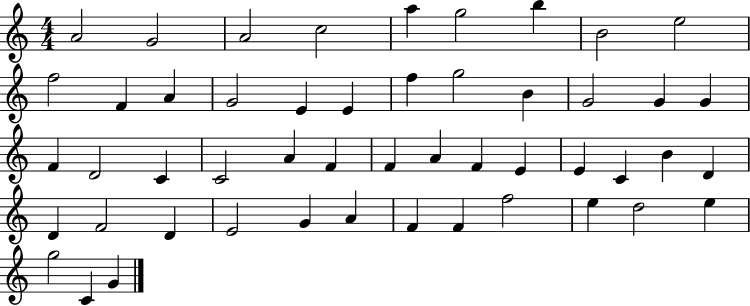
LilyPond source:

{
  \clef treble
  \numericTimeSignature
  \time 4/4
  \key c \major
  a'2 g'2 | a'2 c''2 | a''4 g''2 b''4 | b'2 e''2 | \break f''2 f'4 a'4 | g'2 e'4 e'4 | f''4 g''2 b'4 | g'2 g'4 g'4 | \break f'4 d'2 c'4 | c'2 a'4 f'4 | f'4 a'4 f'4 e'4 | e'4 c'4 b'4 d'4 | \break d'4 f'2 d'4 | e'2 g'4 a'4 | f'4 f'4 f''2 | e''4 d''2 e''4 | \break g''2 c'4 g'4 | \bar "|."
}